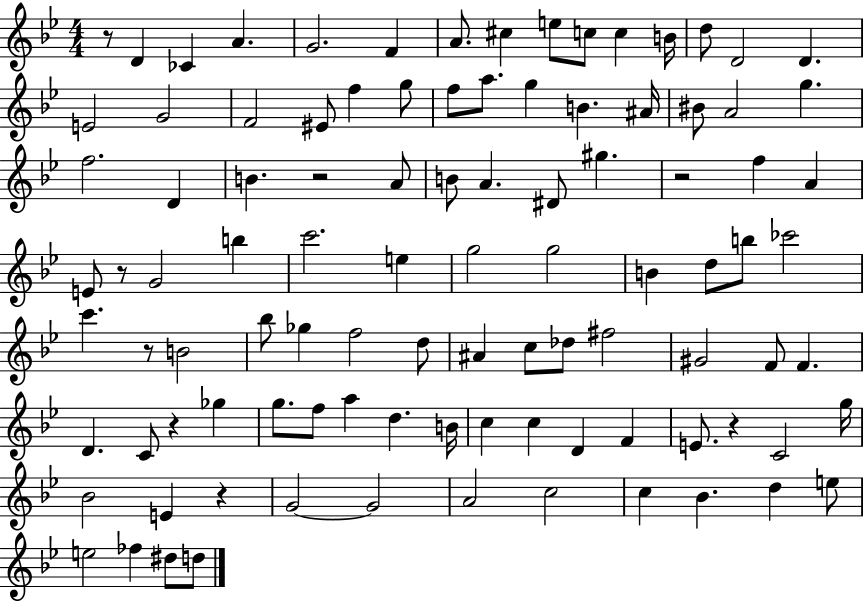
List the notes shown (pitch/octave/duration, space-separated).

R/e D4/q Cb4/q A4/q. G4/h. F4/q A4/e. C#5/q E5/e C5/e C5/q B4/s D5/e D4/h D4/q. E4/h G4/h F4/h E#4/e F5/q G5/e F5/e A5/e. G5/q B4/q. A#4/s B#4/e A4/h G5/q. F5/h. D4/q B4/q. R/h A4/e B4/e A4/q. D#4/e G#5/q. R/h F5/q A4/q E4/e R/e G4/h B5/q C6/h. E5/q G5/h G5/h B4/q D5/e B5/e Cb6/h C6/q. R/e B4/h Bb5/e Gb5/q F5/h D5/e A#4/q C5/e Db5/e F#5/h G#4/h F4/e F4/q. D4/q. C4/e R/q Gb5/q G5/e. F5/e A5/q D5/q. B4/s C5/q C5/q D4/q F4/q E4/e. R/q C4/h G5/s Bb4/h E4/q R/q G4/h G4/h A4/h C5/h C5/q Bb4/q. D5/q E5/e E5/h Fb5/q D#5/e D5/e